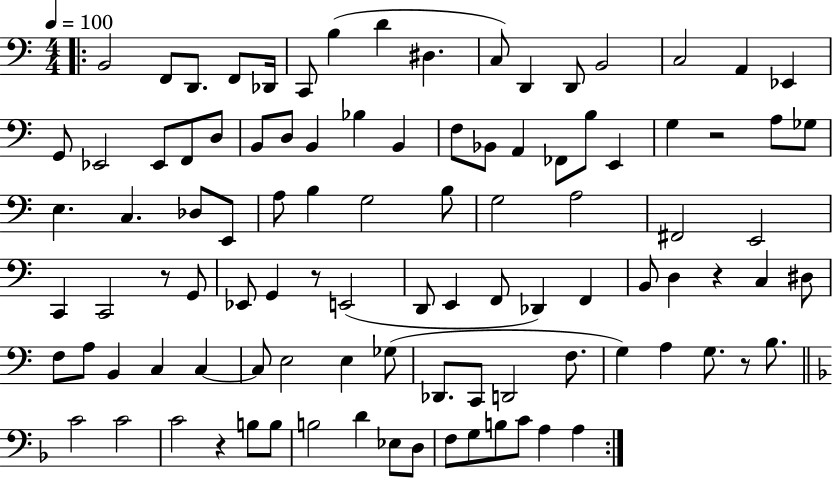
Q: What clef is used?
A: bass